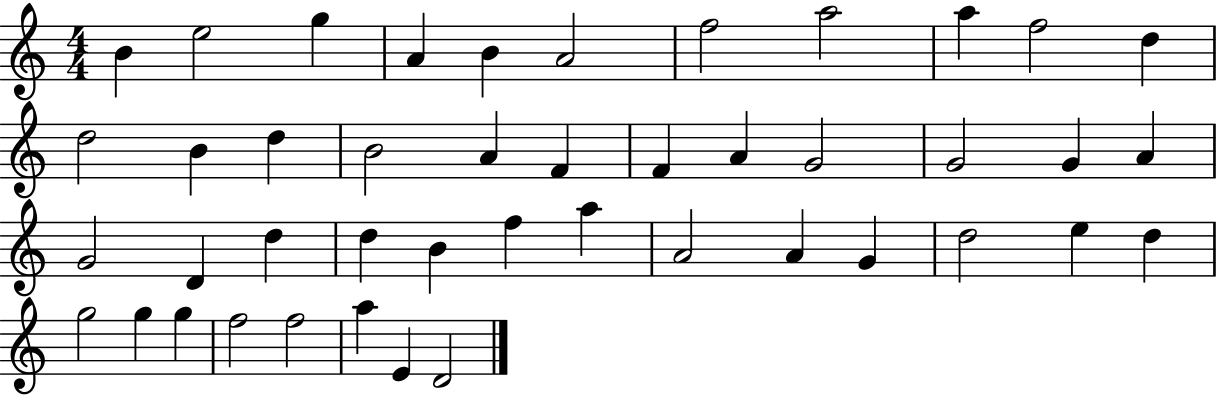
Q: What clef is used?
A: treble